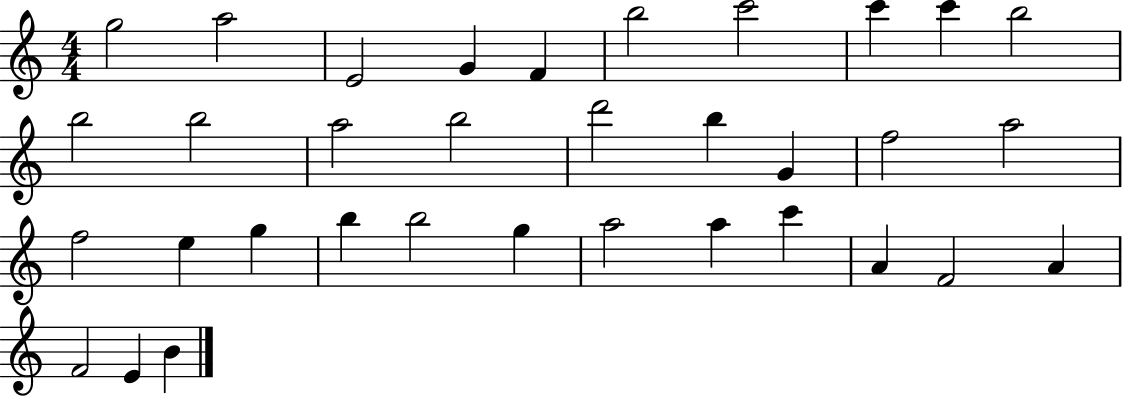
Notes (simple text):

G5/h A5/h E4/h G4/q F4/q B5/h C6/h C6/q C6/q B5/h B5/h B5/h A5/h B5/h D6/h B5/q G4/q F5/h A5/h F5/h E5/q G5/q B5/q B5/h G5/q A5/h A5/q C6/q A4/q F4/h A4/q F4/h E4/q B4/q